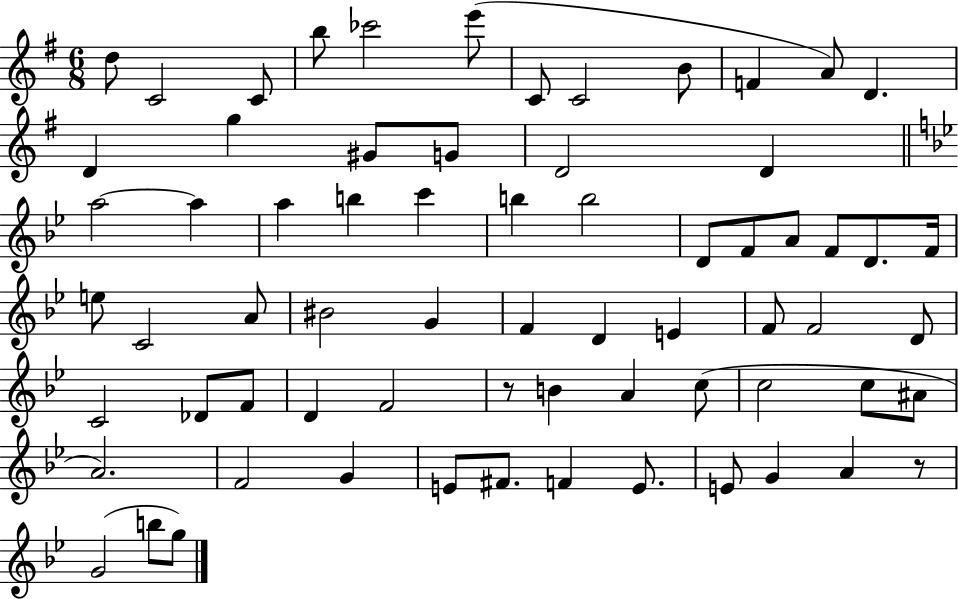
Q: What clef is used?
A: treble